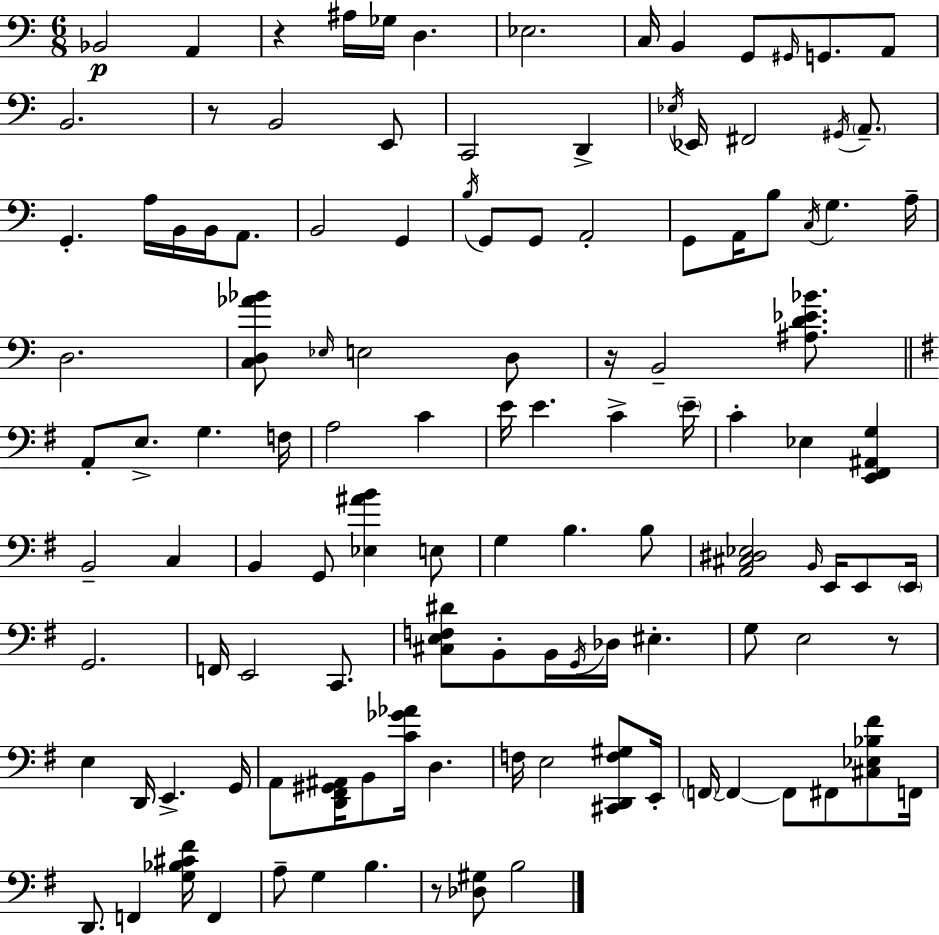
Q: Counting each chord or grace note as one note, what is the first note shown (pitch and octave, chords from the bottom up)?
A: Bb2